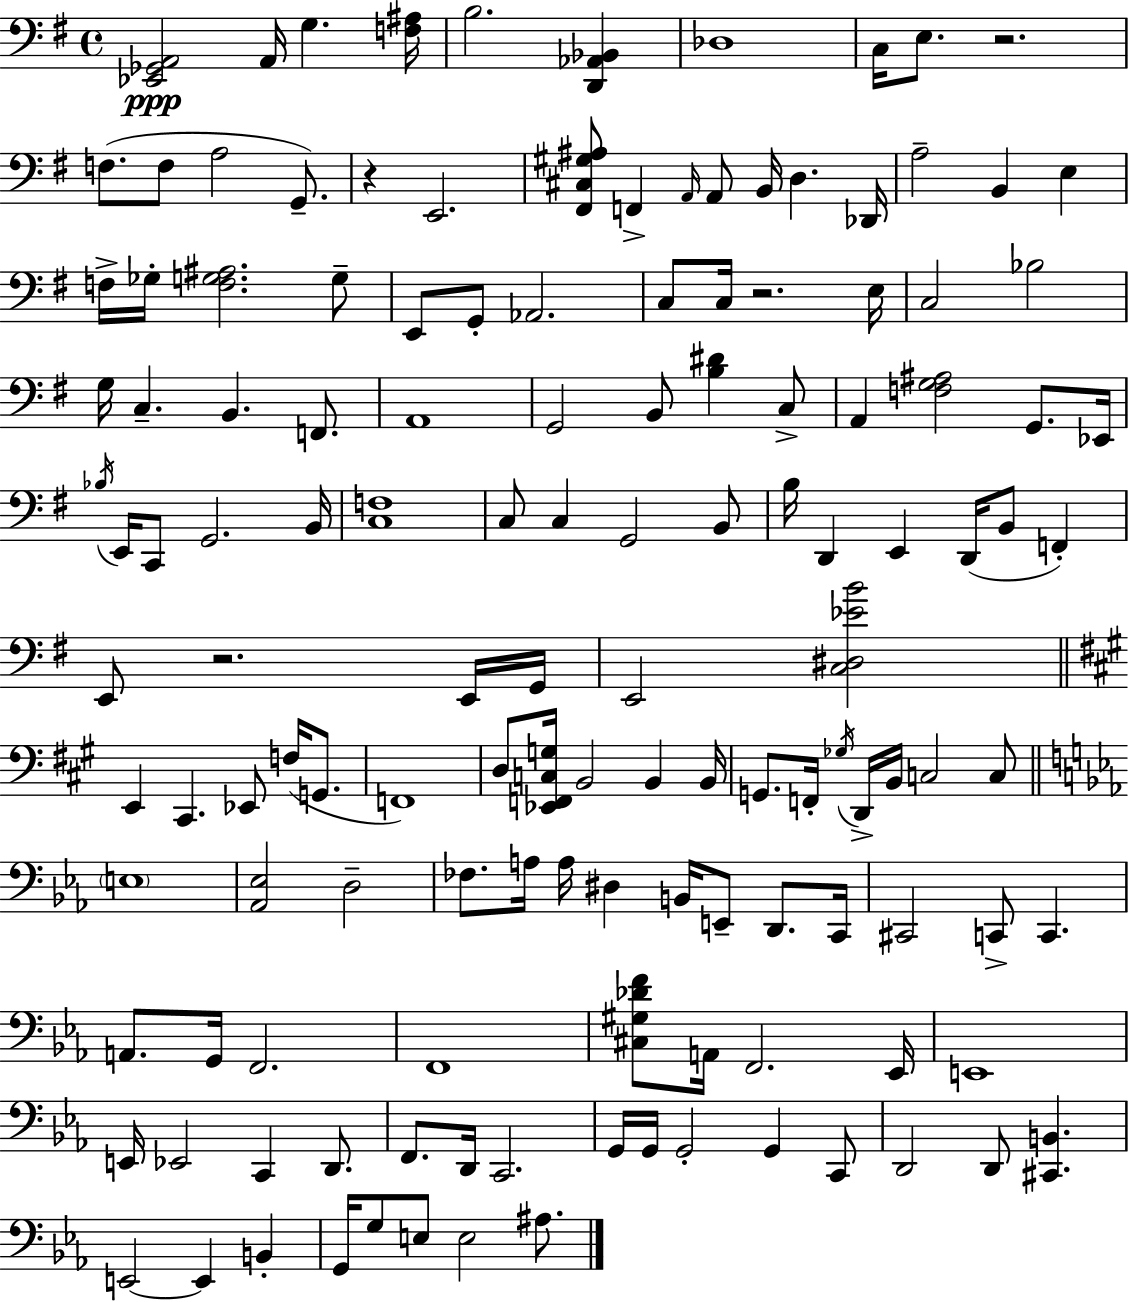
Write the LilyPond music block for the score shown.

{
  \clef bass
  \time 4/4
  \defaultTimeSignature
  \key e \minor
  <ees, ges, a,>2\ppp a,16 g4. <f ais>16 | b2. <d, aes, bes,>4 | des1 | c16 e8. r2. | \break f8.( f8 a2 g,8.--) | r4 e,2. | <fis, cis gis ais>8 f,4-> \grace { a,16 } a,8 b,16 d4. des,16 | a2-- b,4 e4 | \break f16-> ges16-. <f g ais>2. g8-- | e,8 g,8-. aes,2. | c8 c16 r2. e16 | c2 bes2 | \break g16 c4.-- b,4. f,8. | a,1 | g,2 b,8 <b dis'>4 c8-> | a,4 <f g ais>2 g,8. ees,16 | \break \acciaccatura { bes16 } e,16 c,8 g,2. b,16 | <c f>1 | c8 c4 g,2 b,8 | b16 d,4 e,4 d,16( b,8 f,4-.) | \break e,8 r2. e,16 g,16 | e,2 <c dis ees' b'>2 | \bar "||" \break \key a \major e,4 cis,4. ees,8 f16( g,8. | f,1) | d8 <ees, f, c g>16 b,2 b,4 b,16 | g,8. f,16-. \acciaccatura { ges16 } d,16-> b,16 c2 c8 | \break \bar "||" \break \key ees \major \parenthesize e1 | <aes, ees>2 d2-- | fes8. a16 a16 dis4 b,16 e,8-- d,8. c,16 | cis,2 c,8-> c,4. | \break a,8. g,16 f,2. | f,1 | <cis gis des' f'>8 a,16 f,2. ees,16 | e,1 | \break e,16 ees,2 c,4 d,8. | f,8. d,16 c,2. | g,16 g,16 g,2-. g,4 c,8 | d,2 d,8 <cis, b,>4. | \break e,2~ e,4 b,4-. | g,16 g8 e8 e2 ais8. | \bar "|."
}